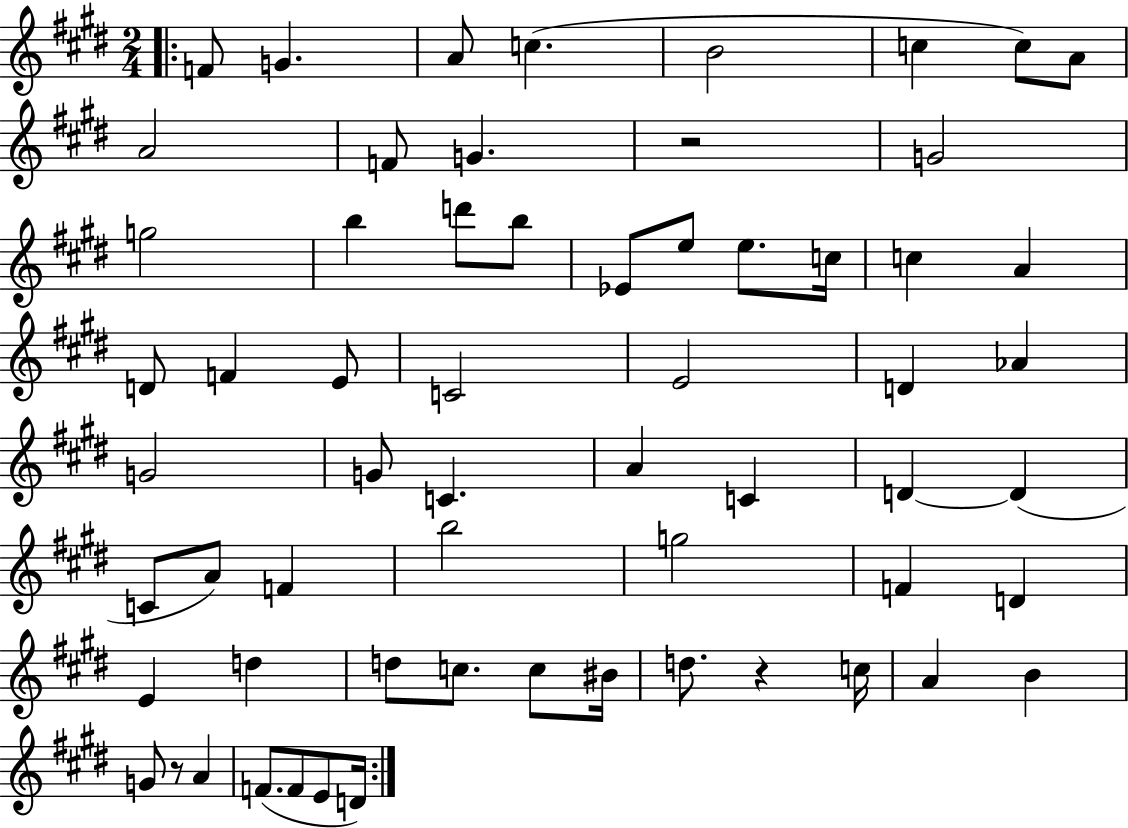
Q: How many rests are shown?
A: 3